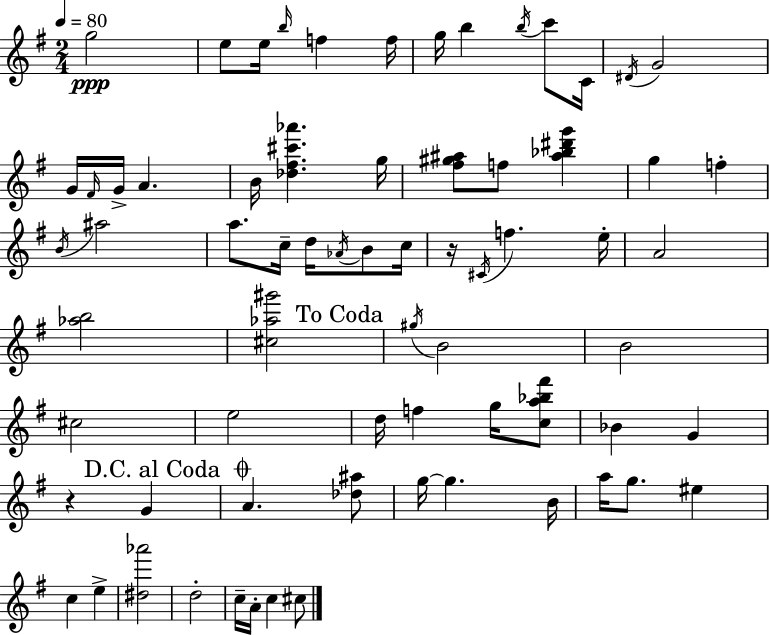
{
  \clef treble
  \numericTimeSignature
  \time 2/4
  \key e \minor
  \tempo 4 = 80
  g''2\ppp | e''8 e''16 \grace { b''16 } f''4 f''16 | g''16 b''4 \acciaccatura { b''16 } c'''8 c'16 | \acciaccatura { dis'16 } g'2 | \break g'16 \grace { fis'16 } g'16-> a'4. | b'16 <des'' fis'' cis''' aes'''>4. g''16 | <fis'' gis'' ais''>8 f''8 <ais'' bes'' dis''' g'''>4 | g''4 f''4-. | \break \acciaccatura { b'16 } ais''2 | a''8. c''16-- d''16 \acciaccatura { aes'16 } b'8 c''16 | r16 \acciaccatura { cis'16 } f''4. e''16-. | a'2 | \break <aes'' b''>2 | <cis'' aes'' gis'''>2 | \once \override Score.RehearsalMark.break-visibility = #begin-of-line-invisible \once \override Score.RehearsalMark.self-alignment-X = #RIGHT \mark "To Coda" \acciaccatura { gis''16 } b'2 | b'2 | \break cis''2 | e''2 | d''16 f''4 g''16 <c'' a'' bes'' fis'''>8 | bes'4 g'4 | \break r4 g'4 | \once \override Score.RehearsalMark.break-visibility = #begin-of-line-invisible \once \override Score.RehearsalMark.self-alignment-X = #RIGHT \mark "D.C. al Coda" <>^\markup { \musicglyph "scripts.coda" } a'4. <des'' ais''>8 | g''16~ g''4. b'16 | a''16 g''8. eis''4 | \break c''4 e''4-> | <dis'' aes'''>2 | d''2-. | c''16-- a'16-. c''4 cis''8 | \break \bar "|."
}